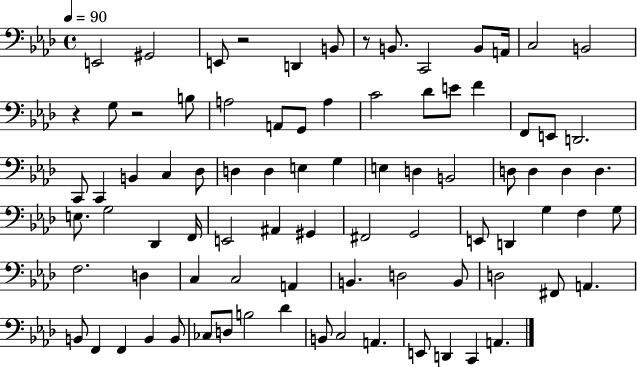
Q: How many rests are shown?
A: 4